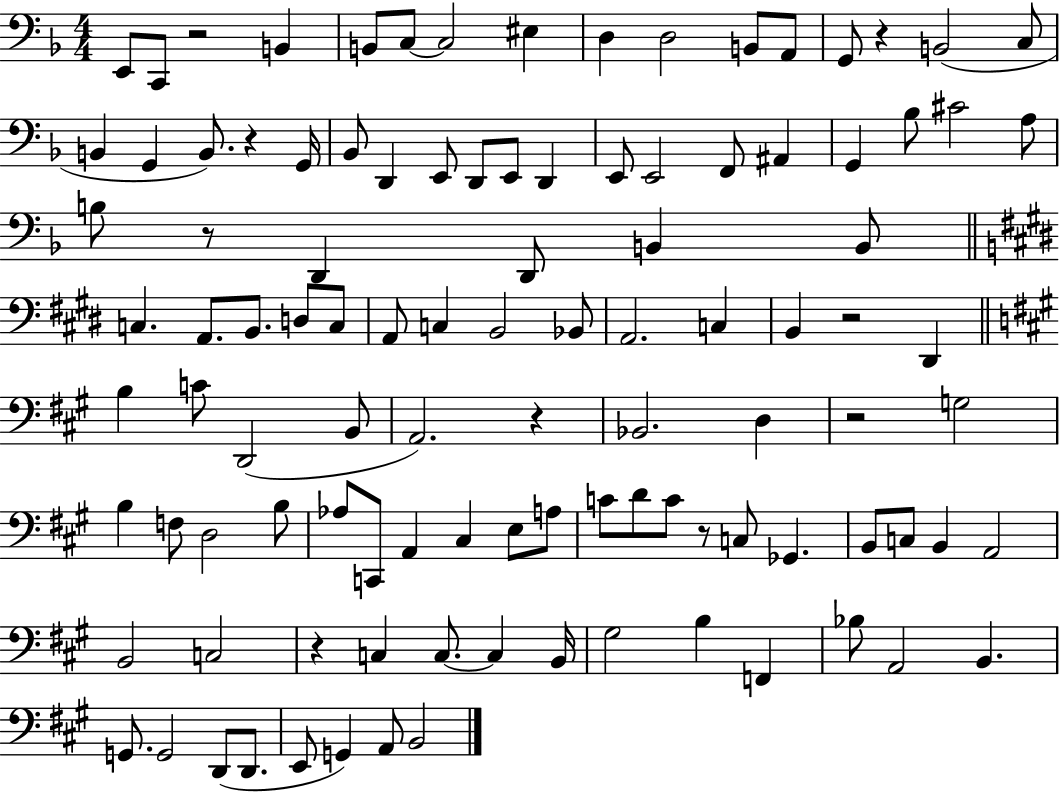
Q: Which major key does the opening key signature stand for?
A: F major